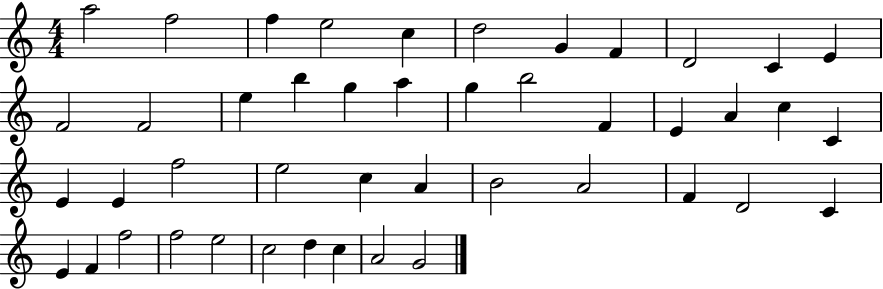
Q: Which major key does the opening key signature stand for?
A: C major